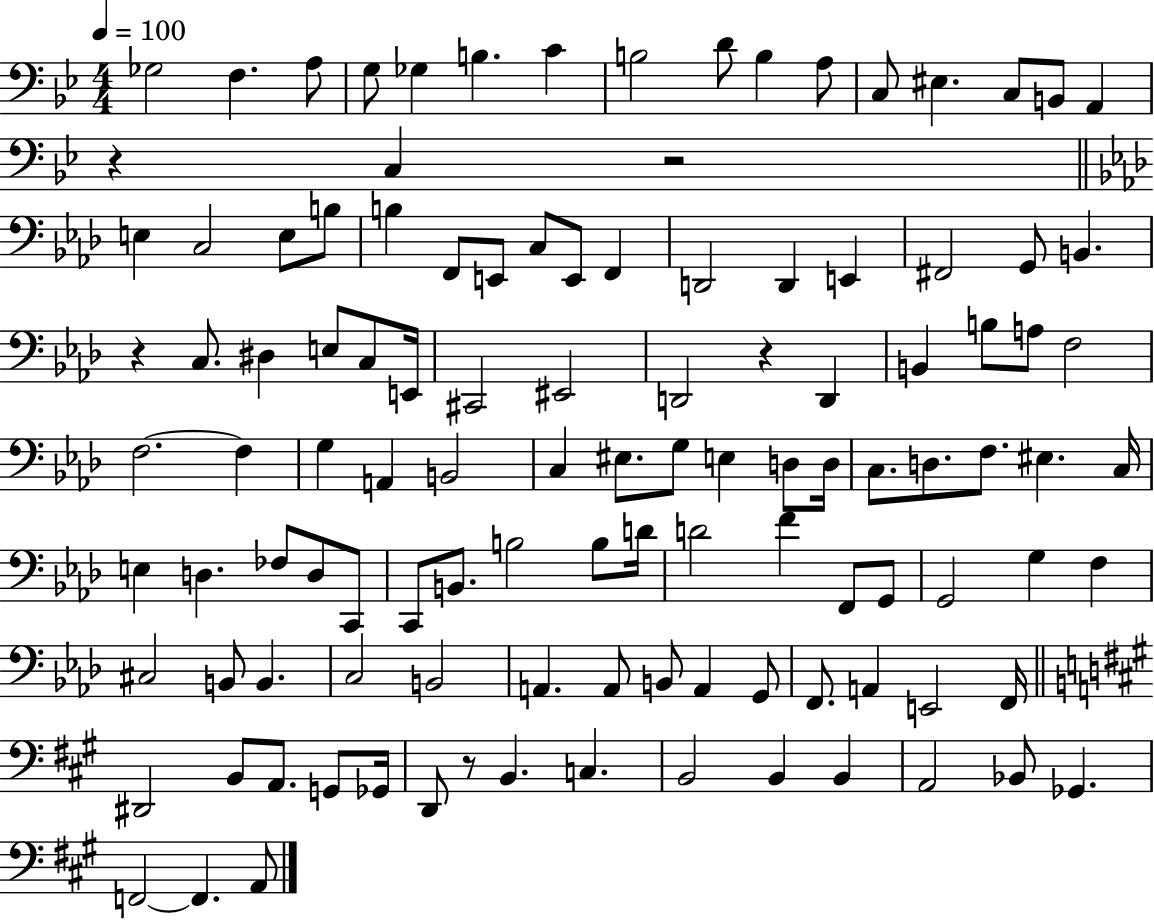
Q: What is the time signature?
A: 4/4